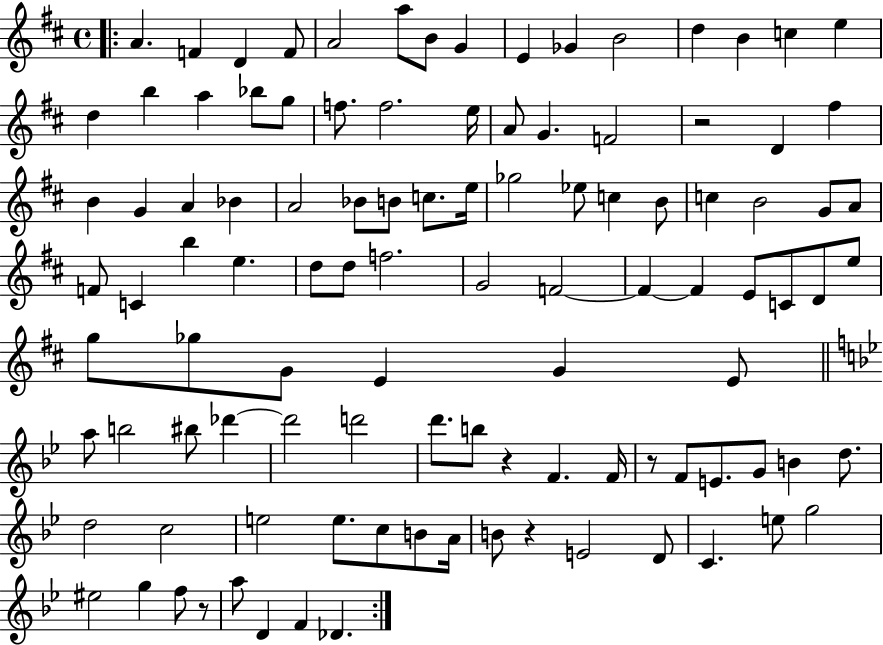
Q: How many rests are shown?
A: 5